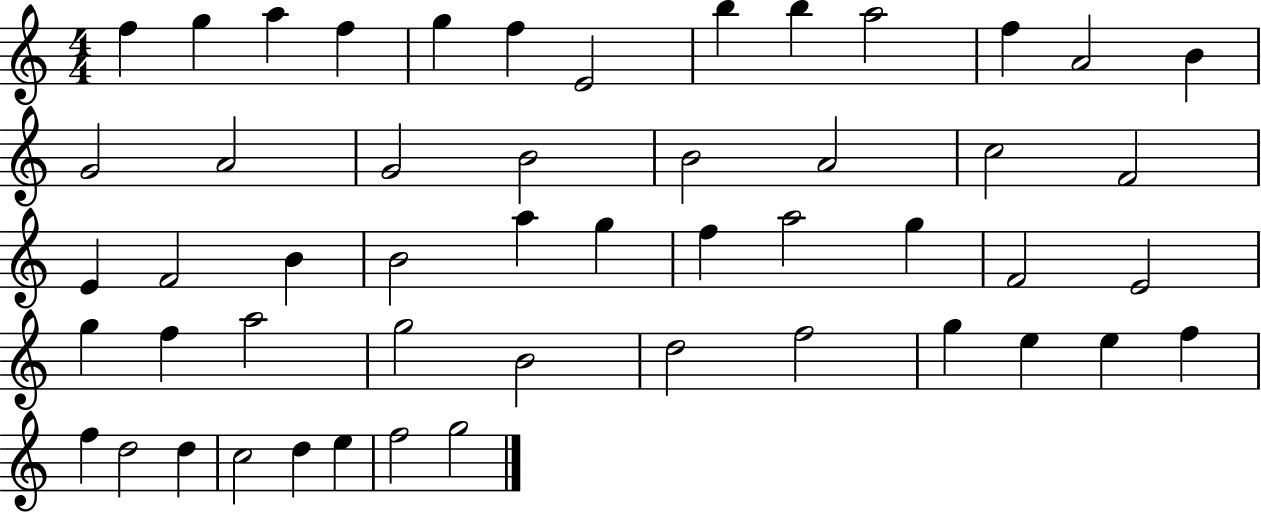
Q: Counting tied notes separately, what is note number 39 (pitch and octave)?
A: F5